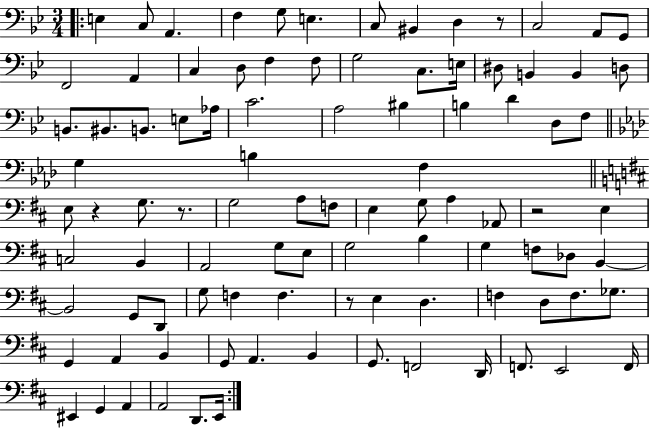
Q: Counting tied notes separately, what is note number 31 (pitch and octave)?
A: C4